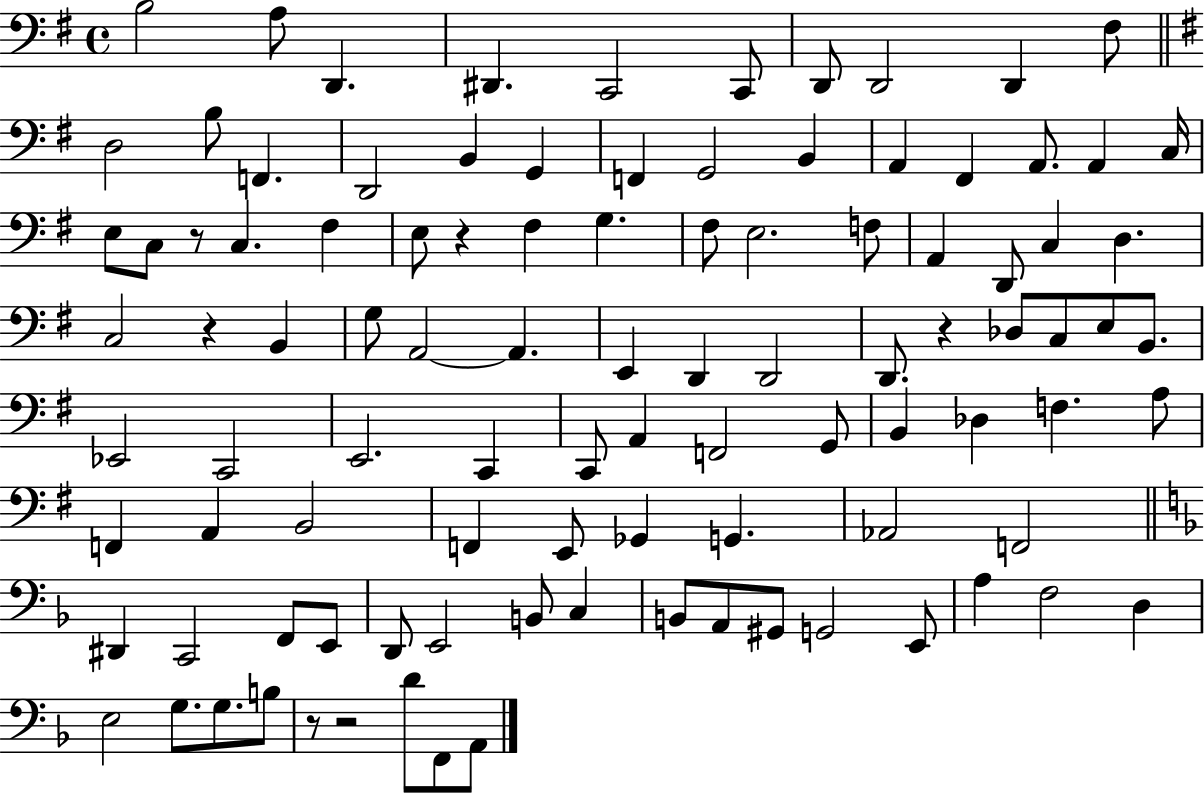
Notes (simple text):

B3/h A3/e D2/q. D#2/q. C2/h C2/e D2/e D2/h D2/q F#3/e D3/h B3/e F2/q. D2/h B2/q G2/q F2/q G2/h B2/q A2/q F#2/q A2/e. A2/q C3/s E3/e C3/e R/e C3/q. F#3/q E3/e R/q F#3/q G3/q. F#3/e E3/h. F3/e A2/q D2/e C3/q D3/q. C3/h R/q B2/q G3/e A2/h A2/q. E2/q D2/q D2/h D2/e. R/q Db3/e C3/e E3/e B2/e. Eb2/h C2/h E2/h. C2/q C2/e A2/q F2/h G2/e B2/q Db3/q F3/q. A3/e F2/q A2/q B2/h F2/q E2/e Gb2/q G2/q. Ab2/h F2/h D#2/q C2/h F2/e E2/e D2/e E2/h B2/e C3/q B2/e A2/e G#2/e G2/h E2/e A3/q F3/h D3/q E3/h G3/e. G3/e. B3/e R/e R/h D4/e F2/e A2/e